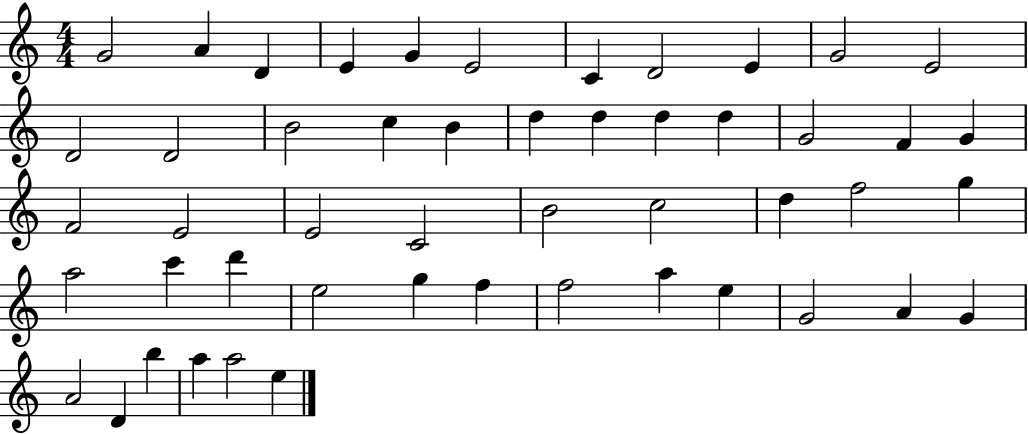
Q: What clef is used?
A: treble